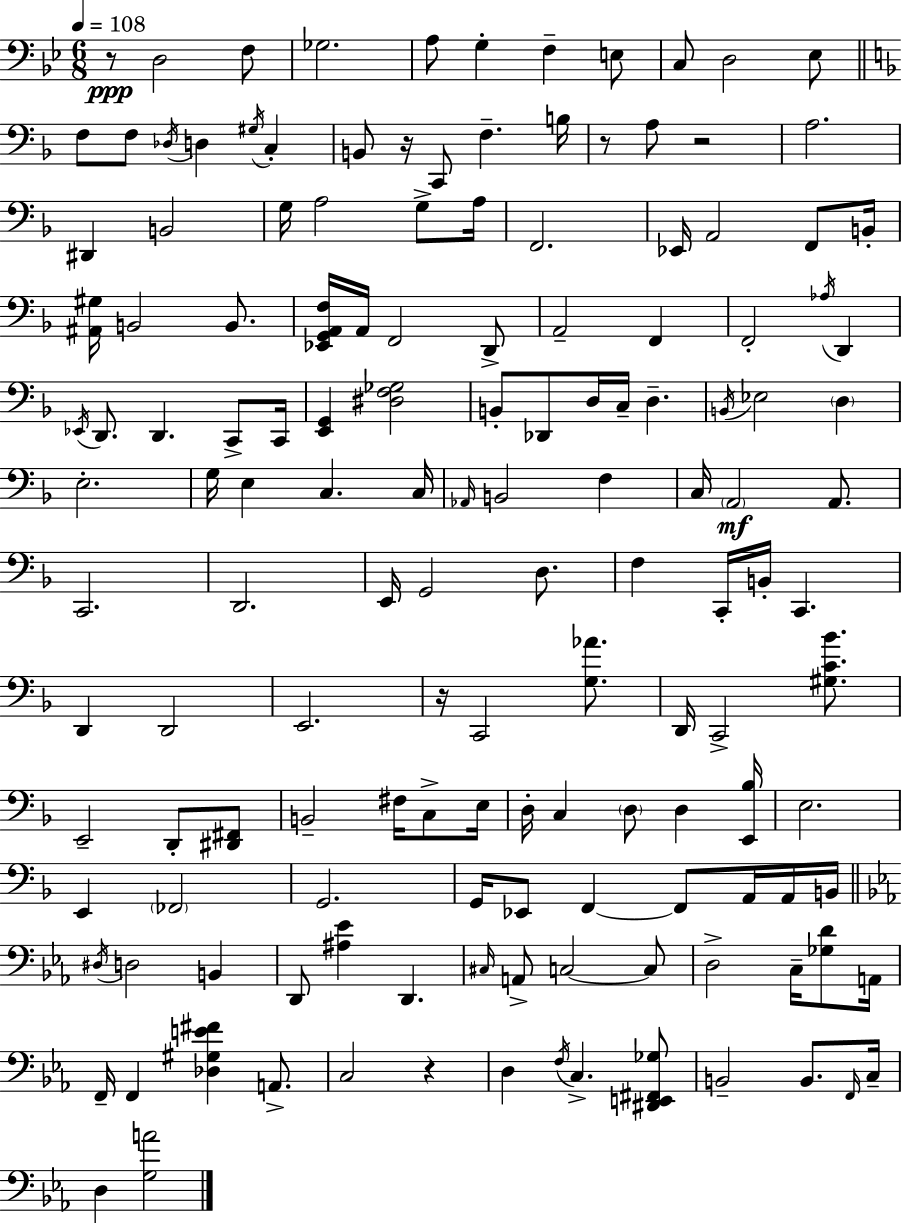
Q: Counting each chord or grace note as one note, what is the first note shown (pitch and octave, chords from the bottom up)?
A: D3